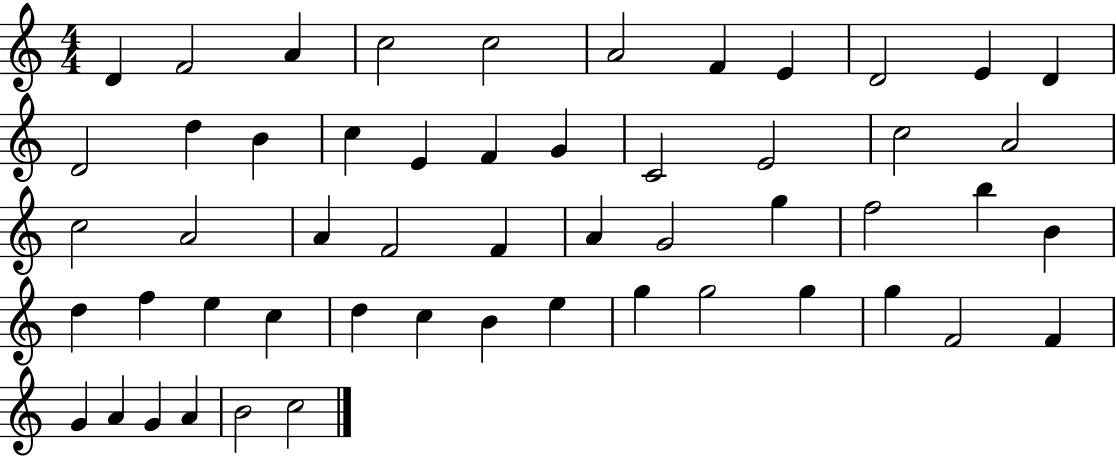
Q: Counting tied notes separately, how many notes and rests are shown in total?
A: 53